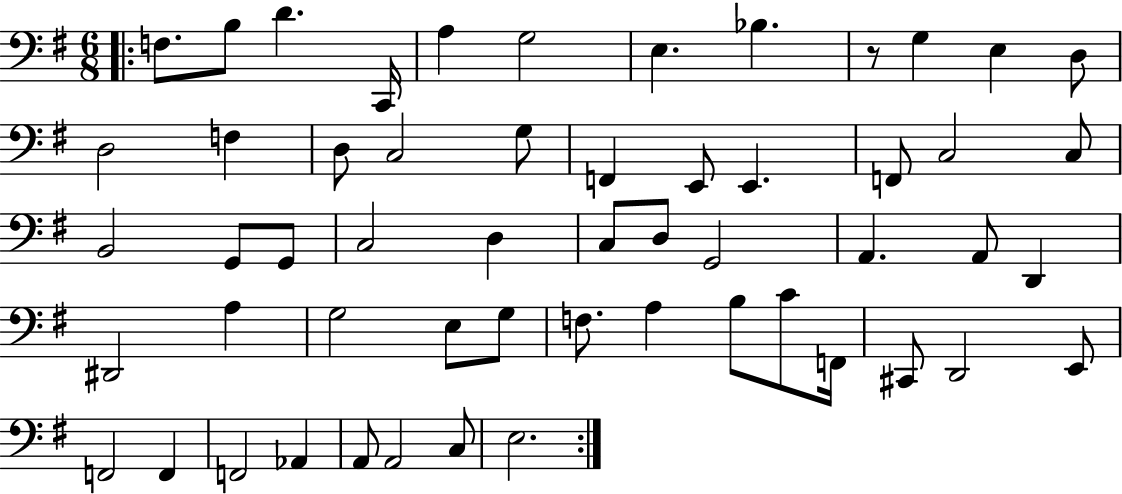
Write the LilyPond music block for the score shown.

{
  \clef bass
  \numericTimeSignature
  \time 6/8
  \key g \major
  \repeat volta 2 { \bar ".|:" f8. b8 d'4. c,16 | a4 g2 | e4. bes4. | r8 g4 e4 d8 | \break d2 f4 | d8 c2 g8 | f,4 e,8 e,4. | f,8 c2 c8 | \break b,2 g,8 g,8 | c2 d4 | c8 d8 g,2 | a,4. a,8 d,4 | \break dis,2 a4 | g2 e8 g8 | f8. a4 b8 c'8 f,16 | cis,8 d,2 e,8 | \break f,2 f,4 | f,2 aes,4 | a,8 a,2 c8 | e2. | \break }
}